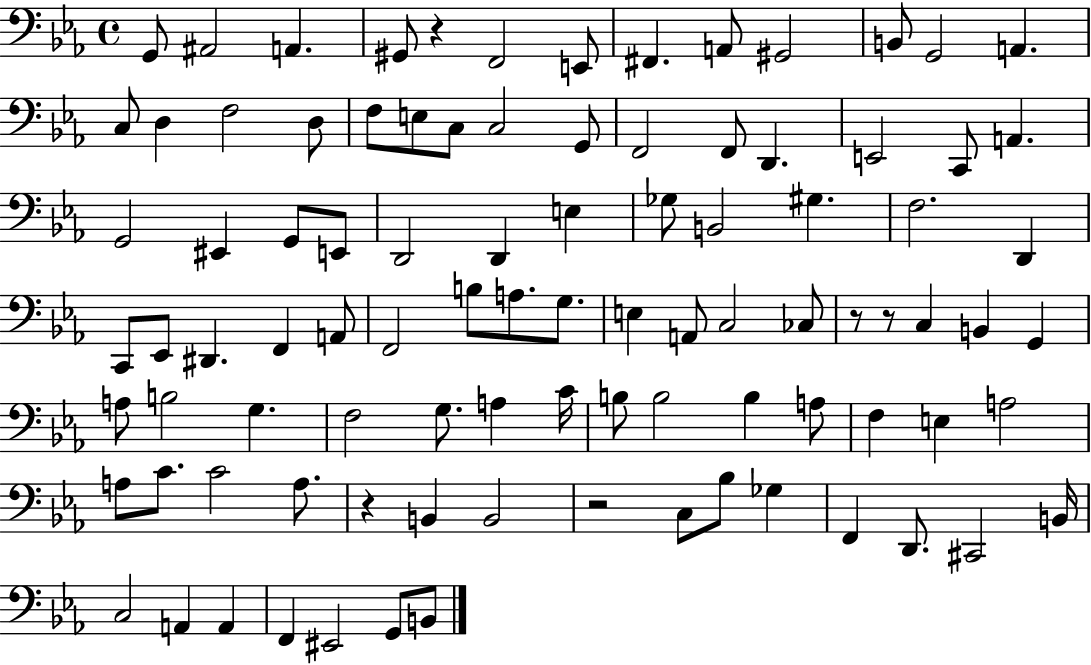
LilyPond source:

{
  \clef bass
  \time 4/4
  \defaultTimeSignature
  \key ees \major
  g,8 ais,2 a,4. | gis,8 r4 f,2 e,8 | fis,4. a,8 gis,2 | b,8 g,2 a,4. | \break c8 d4 f2 d8 | f8 e8 c8 c2 g,8 | f,2 f,8 d,4. | e,2 c,8 a,4. | \break g,2 eis,4 g,8 e,8 | d,2 d,4 e4 | ges8 b,2 gis4. | f2. d,4 | \break c,8 ees,8 dis,4. f,4 a,8 | f,2 b8 a8. g8. | e4 a,8 c2 ces8 | r8 r8 c4 b,4 g,4 | \break a8 b2 g4. | f2 g8. a4 c'16 | b8 b2 b4 a8 | f4 e4 a2 | \break a8 c'8. c'2 a8. | r4 b,4 b,2 | r2 c8 bes8 ges4 | f,4 d,8. cis,2 b,16 | \break c2 a,4 a,4 | f,4 eis,2 g,8 b,8 | \bar "|."
}